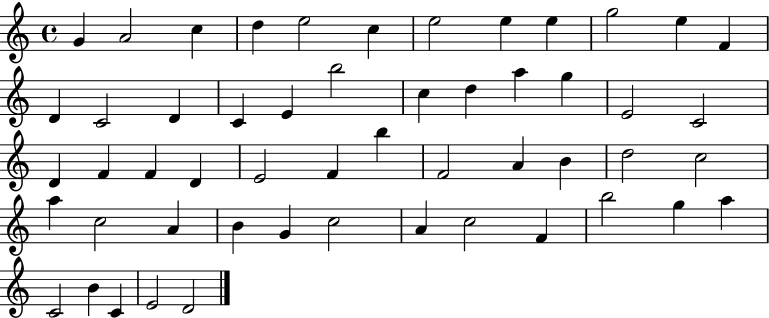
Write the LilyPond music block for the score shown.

{
  \clef treble
  \time 4/4
  \defaultTimeSignature
  \key c \major
  g'4 a'2 c''4 | d''4 e''2 c''4 | e''2 e''4 e''4 | g''2 e''4 f'4 | \break d'4 c'2 d'4 | c'4 e'4 b''2 | c''4 d''4 a''4 g''4 | e'2 c'2 | \break d'4 f'4 f'4 d'4 | e'2 f'4 b''4 | f'2 a'4 b'4 | d''2 c''2 | \break a''4 c''2 a'4 | b'4 g'4 c''2 | a'4 c''2 f'4 | b''2 g''4 a''4 | \break c'2 b'4 c'4 | e'2 d'2 | \bar "|."
}